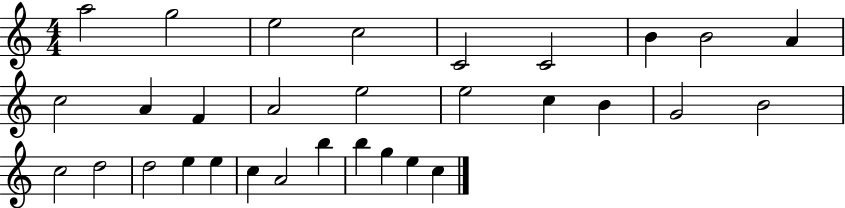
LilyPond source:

{
  \clef treble
  \numericTimeSignature
  \time 4/4
  \key c \major
  a''2 g''2 | e''2 c''2 | c'2 c'2 | b'4 b'2 a'4 | \break c''2 a'4 f'4 | a'2 e''2 | e''2 c''4 b'4 | g'2 b'2 | \break c''2 d''2 | d''2 e''4 e''4 | c''4 a'2 b''4 | b''4 g''4 e''4 c''4 | \break \bar "|."
}